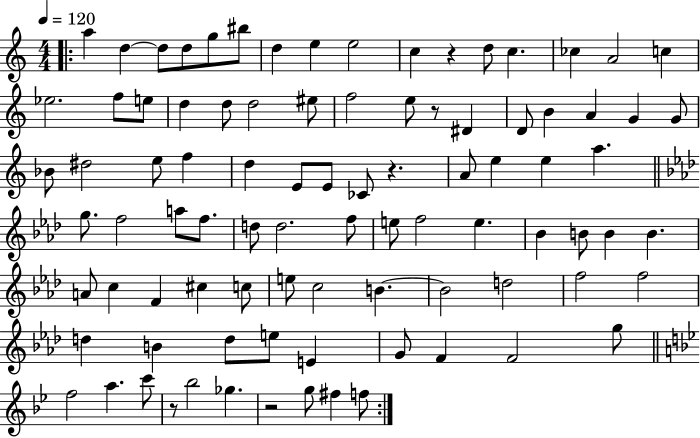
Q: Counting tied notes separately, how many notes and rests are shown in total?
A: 90